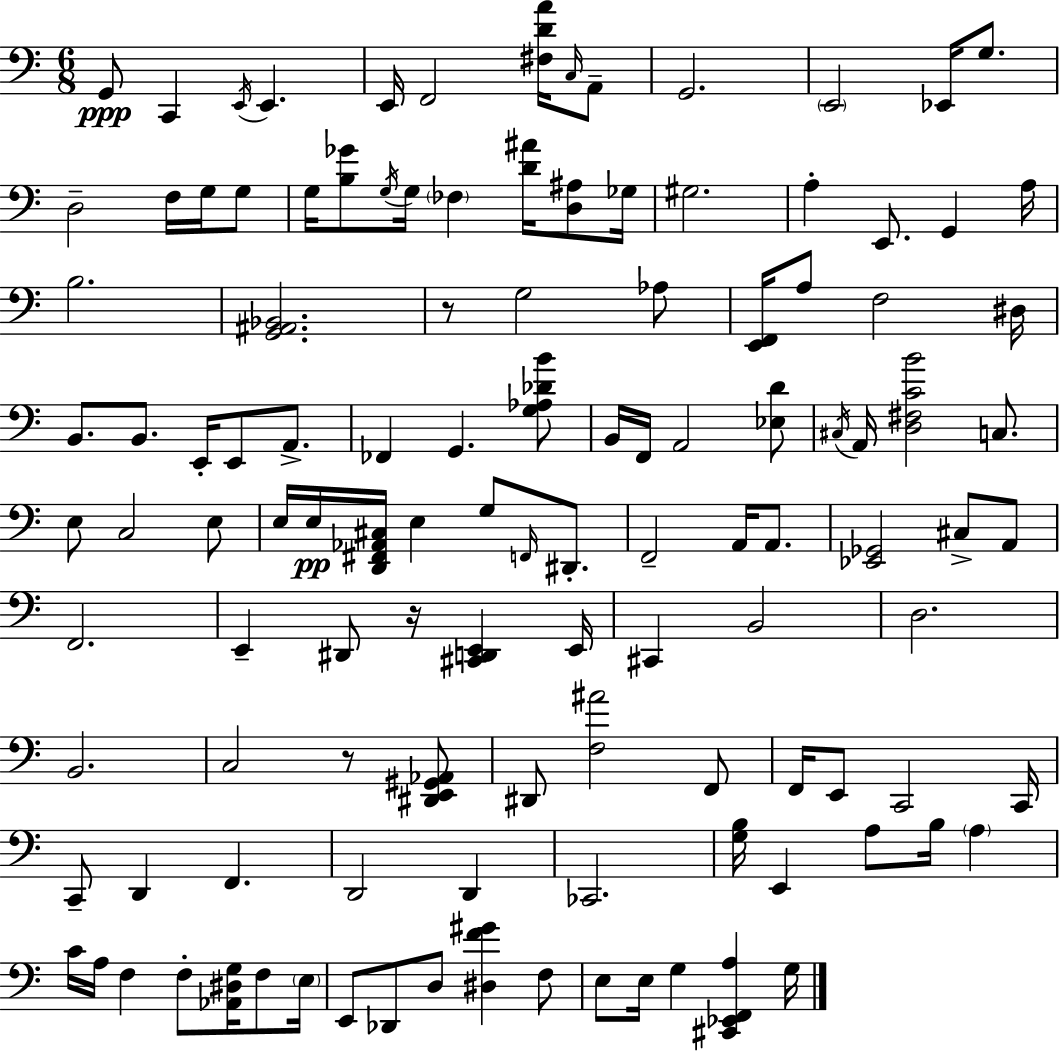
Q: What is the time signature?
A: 6/8